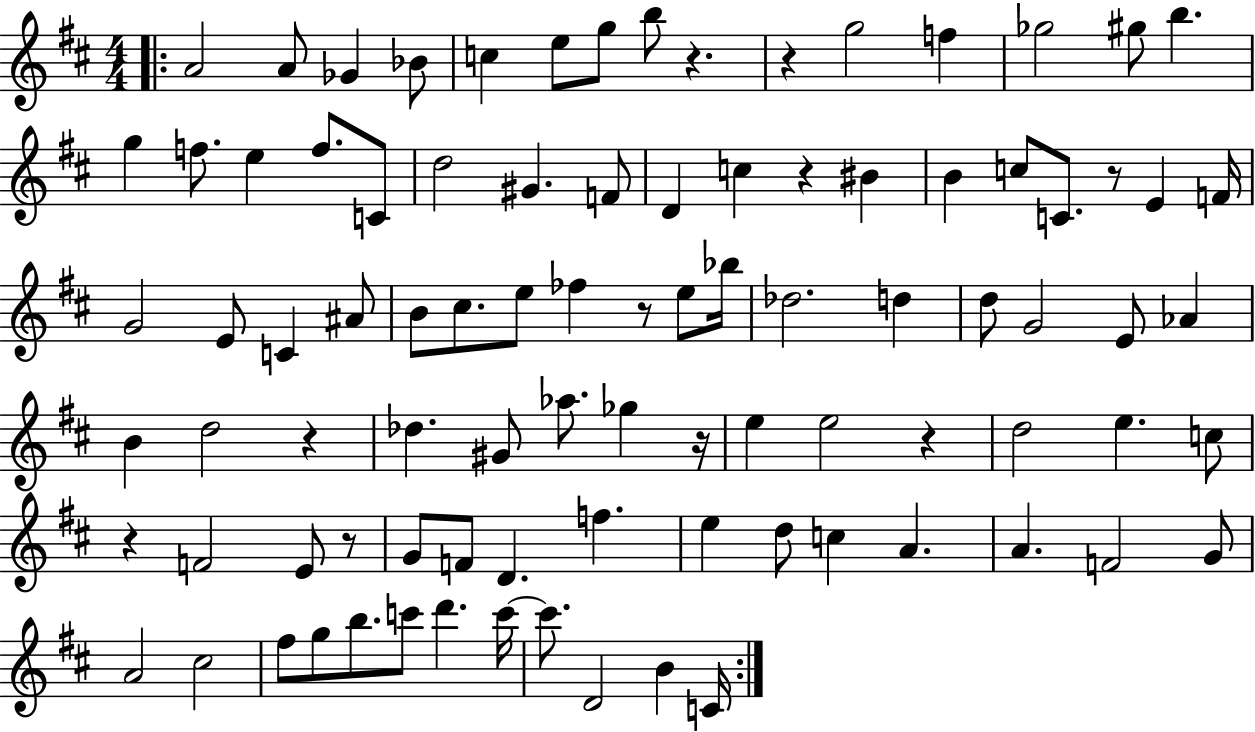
A4/h A4/e Gb4/q Bb4/e C5/q E5/e G5/e B5/e R/q. R/q G5/h F5/q Gb5/h G#5/e B5/q. G5/q F5/e. E5/q F5/e. C4/e D5/h G#4/q. F4/e D4/q C5/q R/q B#4/q B4/q C5/e C4/e. R/e E4/q F4/s G4/h E4/e C4/q A#4/e B4/e C#5/e. E5/e Fb5/q R/e E5/e Bb5/s Db5/h. D5/q D5/e G4/h E4/e Ab4/q B4/q D5/h R/q Db5/q. G#4/e Ab5/e. Gb5/q R/s E5/q E5/h R/q D5/h E5/q. C5/e R/q F4/h E4/e R/e G4/e F4/e D4/q. F5/q. E5/q D5/e C5/q A4/q. A4/q. F4/h G4/e A4/h C#5/h F#5/e G5/e B5/e. C6/e D6/q. C6/s C6/e. D4/h B4/q C4/s